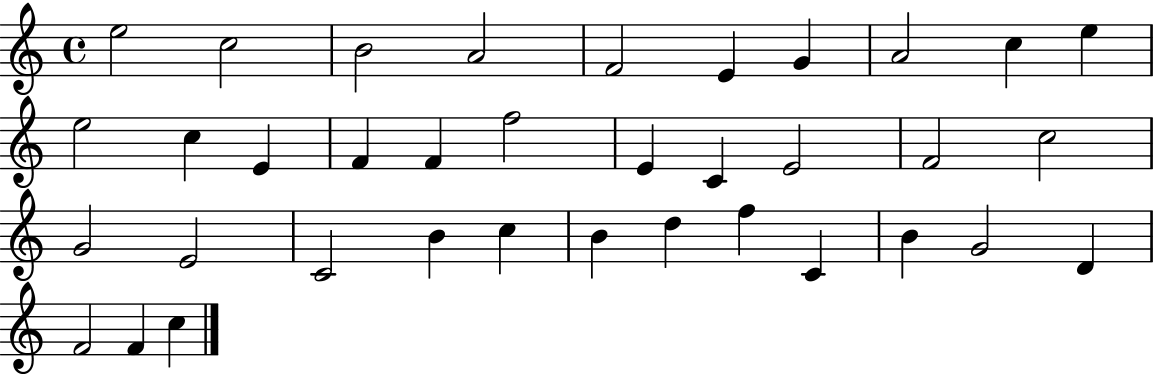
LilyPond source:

{
  \clef treble
  \time 4/4
  \defaultTimeSignature
  \key c \major
  e''2 c''2 | b'2 a'2 | f'2 e'4 g'4 | a'2 c''4 e''4 | \break e''2 c''4 e'4 | f'4 f'4 f''2 | e'4 c'4 e'2 | f'2 c''2 | \break g'2 e'2 | c'2 b'4 c''4 | b'4 d''4 f''4 c'4 | b'4 g'2 d'4 | \break f'2 f'4 c''4 | \bar "|."
}